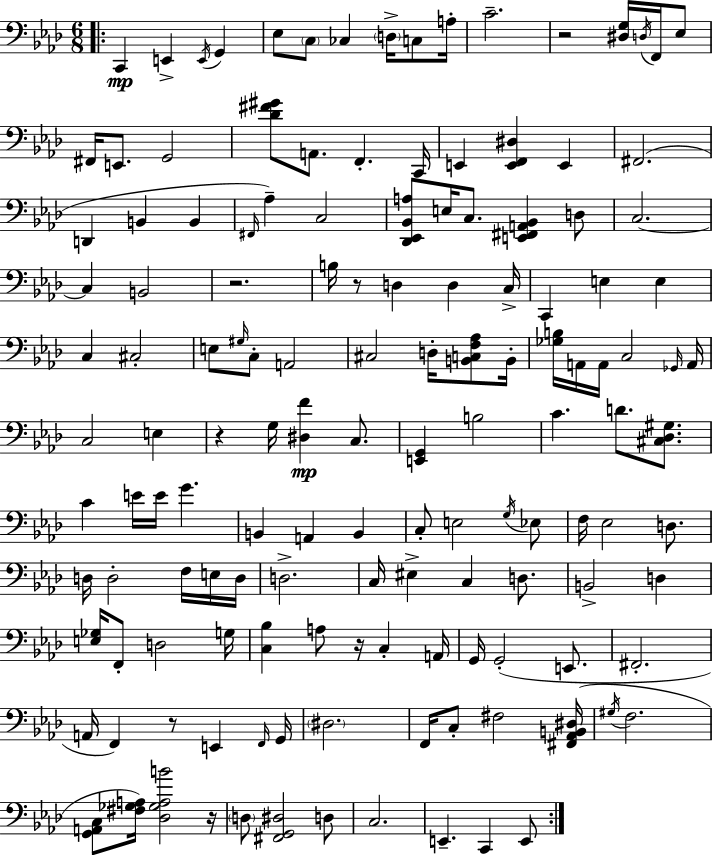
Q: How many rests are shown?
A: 7